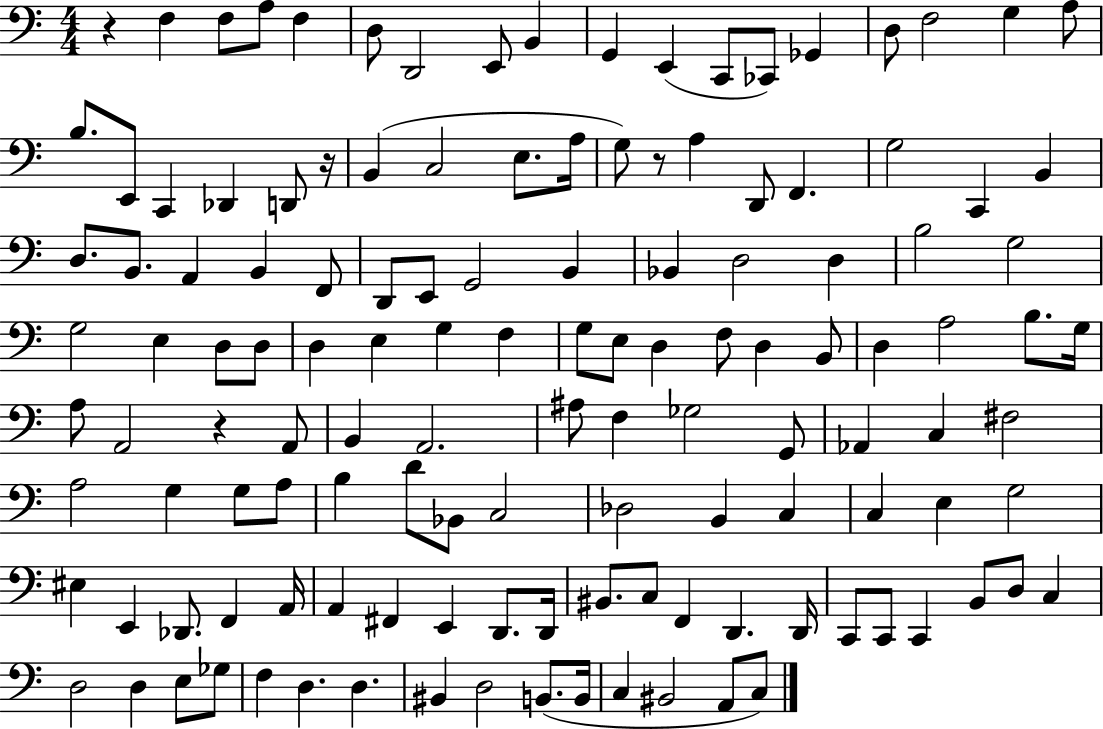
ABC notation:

X:1
T:
M:4/4
L:1/8
K:C clef=bass
z2 F,2 F, A, F,2 | D, D,,4 E,, B,,2 | G,,2 (E,,2 C,, _C,,) _G,,2 | D, F,4 G,2 A, |
B,3/2 E,, C,,2 _D,,2 =D,, z/2 | (B,,2 C,4 E,3/2 A,/2 | G,) z A,2 D,, F,,3 | G,4 C,,2 B,,2 |
D,3/2 B,,3/2 A,,2 B,,2 F,, | D,, E,, G,,4 B,,2 | _B,,2 D,4 D,2 | B,4 G,4 |
G,4 E,2 D, D, | D,2 E,2 G,2 F,2 | G, E, D,2 F, D,2 B,, | D,2 A,4 B,3/2 G,/2 |
A, A,,4 z2 A,, | B,,2 A,,6 | ^A, F,2 _G,4 =G,, | _A,,2 C,2 ^F,4 |
A,4 G,2 G, A, | B,2 D _B,, C,4 | _D,4 B,,2 C,2 | C,2 E,2 G,4 |
^E,2 =E,,2 _D,,3/2 F,,2 A,,/2 | A,,2 ^F,,2 E,,2 D,,3/2 D,,/2 | ^B,,3/2 C, F,,2 D,,3 D,,/2 | C,, C,, C,,2 B,, D, C,2 |
D,4 D,2 E, _G, | F,2 D,3 D,3 | ^B,,2 D,4 (=B,,3/2 =B,,/2 | C,2 ^B,,4 A,, C,) |]